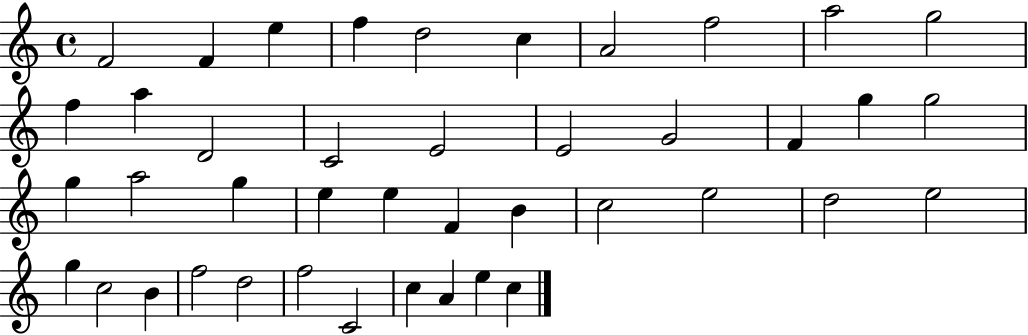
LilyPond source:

{
  \clef treble
  \time 4/4
  \defaultTimeSignature
  \key c \major
  f'2 f'4 e''4 | f''4 d''2 c''4 | a'2 f''2 | a''2 g''2 | \break f''4 a''4 d'2 | c'2 e'2 | e'2 g'2 | f'4 g''4 g''2 | \break g''4 a''2 g''4 | e''4 e''4 f'4 b'4 | c''2 e''2 | d''2 e''2 | \break g''4 c''2 b'4 | f''2 d''2 | f''2 c'2 | c''4 a'4 e''4 c''4 | \break \bar "|."
}